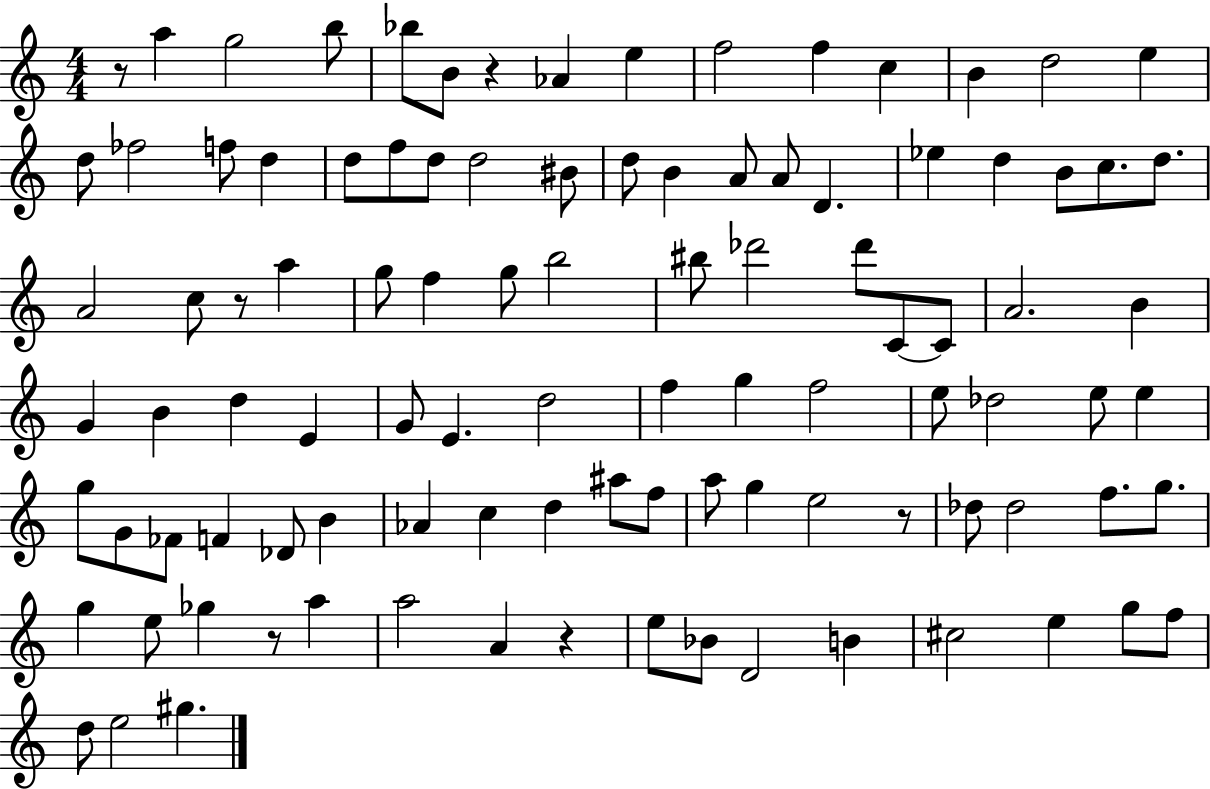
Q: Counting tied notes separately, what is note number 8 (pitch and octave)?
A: F5